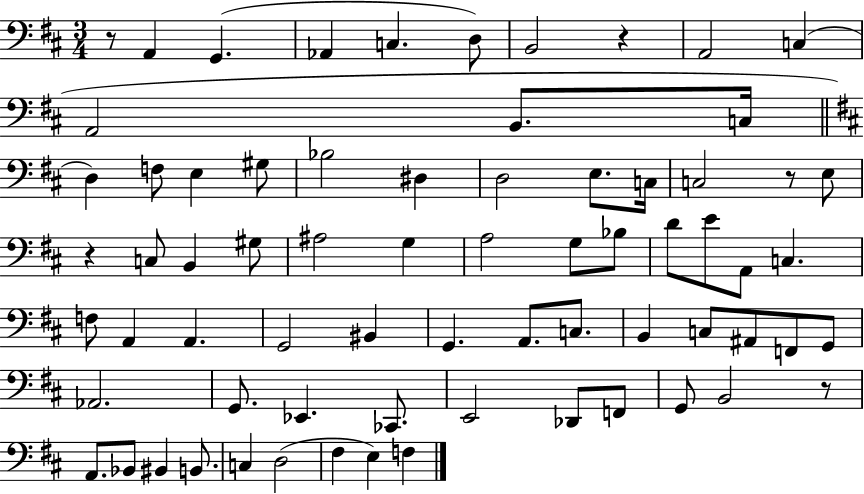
R/e A2/q G2/q. Ab2/q C3/q. D3/e B2/h R/q A2/h C3/q A2/h B2/e. C3/s D3/q F3/e E3/q G#3/e Bb3/h D#3/q D3/h E3/e. C3/s C3/h R/e E3/e R/q C3/e B2/q G#3/e A#3/h G3/q A3/h G3/e Bb3/e D4/e E4/e A2/e C3/q. F3/e A2/q A2/q. G2/h B#2/q G2/q. A2/e. C3/e. B2/q C3/e A#2/e F2/e G2/e Ab2/h. G2/e. Eb2/q. Cb2/e. E2/h Db2/e F2/e G2/e B2/h R/e A2/e. Bb2/e B#2/q B2/e. C3/q D3/h F#3/q E3/q F3/q